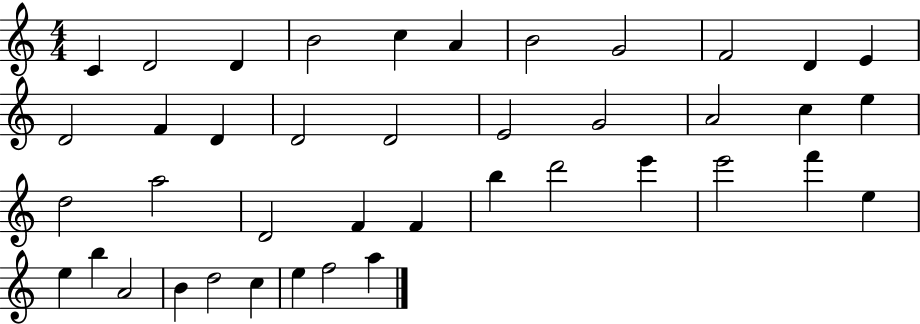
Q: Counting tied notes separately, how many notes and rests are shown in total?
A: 41